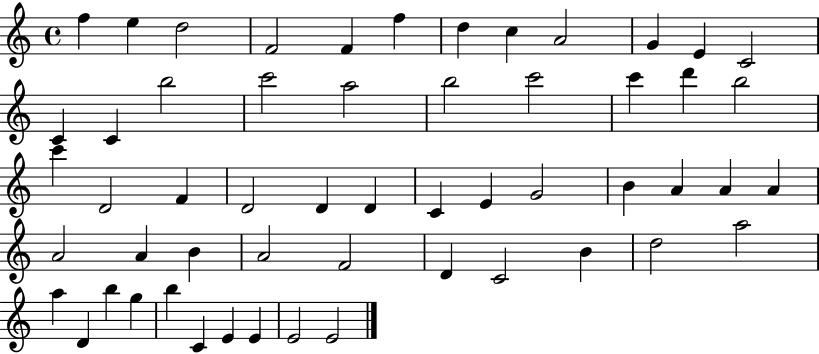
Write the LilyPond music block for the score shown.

{
  \clef treble
  \time 4/4
  \defaultTimeSignature
  \key c \major
  f''4 e''4 d''2 | f'2 f'4 f''4 | d''4 c''4 a'2 | g'4 e'4 c'2 | \break c'4 c'4 b''2 | c'''2 a''2 | b''2 c'''2 | c'''4 d'''4 b''2 | \break c'''4 d'2 f'4 | d'2 d'4 d'4 | c'4 e'4 g'2 | b'4 a'4 a'4 a'4 | \break a'2 a'4 b'4 | a'2 f'2 | d'4 c'2 b'4 | d''2 a''2 | \break a''4 d'4 b''4 g''4 | b''4 c'4 e'4 e'4 | e'2 e'2 | \bar "|."
}